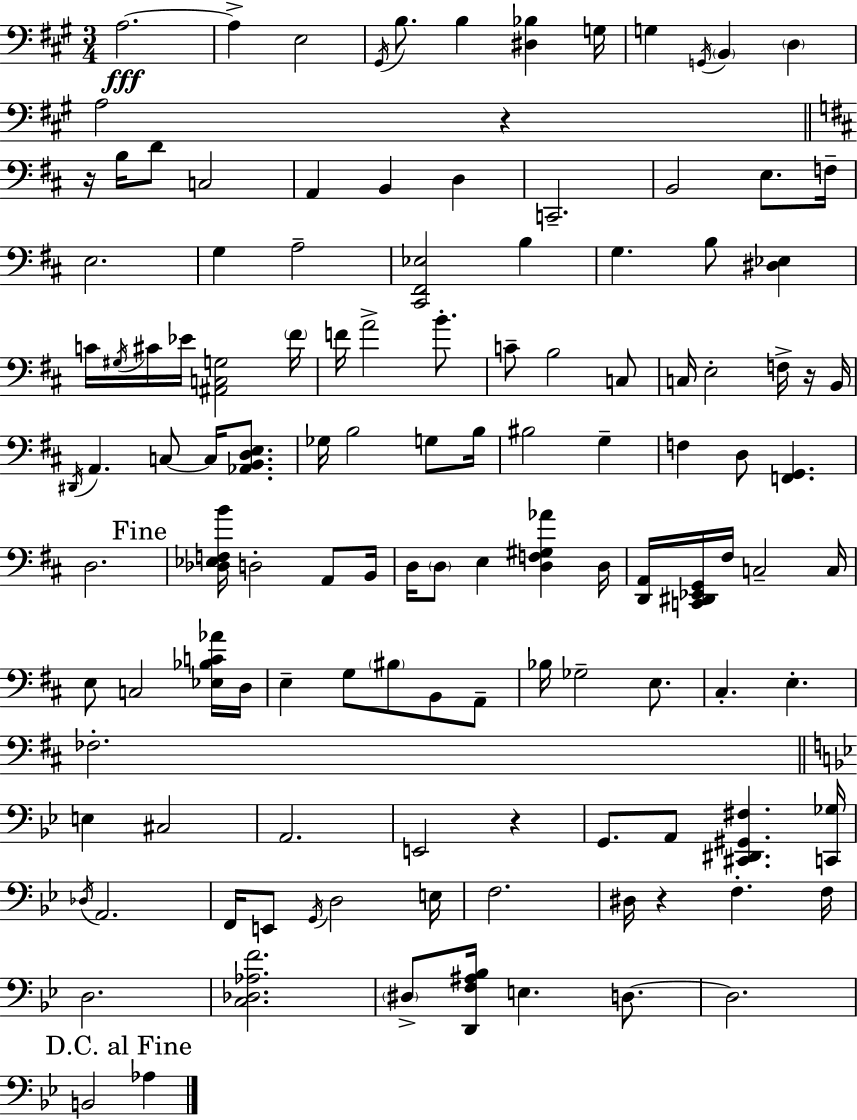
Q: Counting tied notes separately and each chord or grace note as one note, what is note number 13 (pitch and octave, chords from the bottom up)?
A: A3